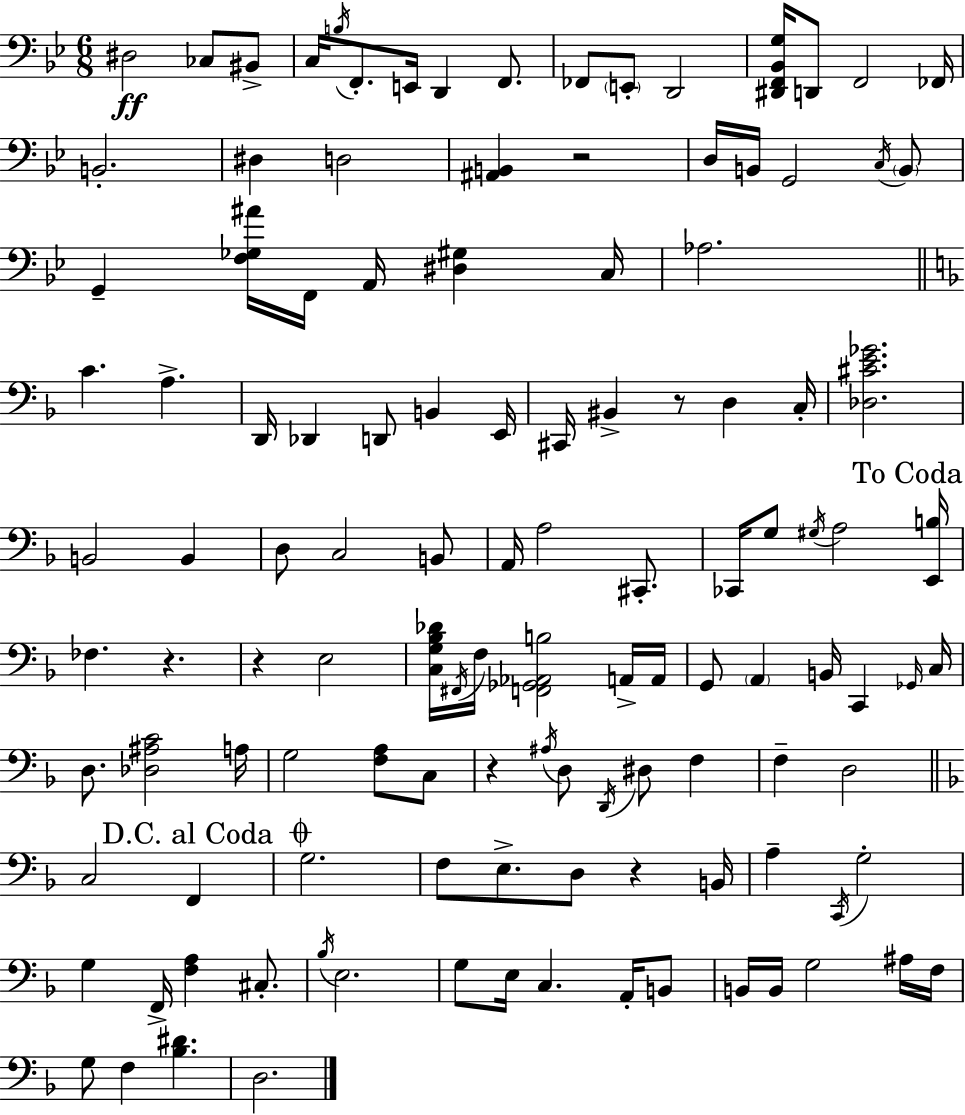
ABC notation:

X:1
T:
M:6/8
L:1/8
K:Gm clef=bass
!ff!^D,4 _C, !accent!^B,, | C,/2 {/=B,/2} .F,,3/2 =E,,/2 D,,2 F,,3/2 | _F,, .=E,, D,,4 | [^D,,F,,B,,G,]/2 =D,, F,,4 _F,,/2 |
.=B,,6 | ^D,2 =D,4 | [^A,,=B,,]2 z4 | D,/2 =B,,/2 G,,4 {/C,/2} =B,, |
!tenuto!G,,2 [F,_G,^A]/2 F,,/2 =A,,/2 [^D,^G,]2 C,/2 | _A,6 ||
K:Dm clef=bass
C3 !accent!A,3 | D,,/2 _D,,2 =D,, =B,,2 E,,/2 | ^C,,/2 !accent!^B,,2 z D,2 .=C,/2 | [_D,^CE_G]6 |
=B,,4 =B,,2 | D, C,4 =B,, | A,,/2 A,4 .^C,,3/2 | _C,,/2 G, {/^G,/2} A,4 [E,,=B,]/2 "^To Coda"|
_F,3 z3 | z2 E,4 | [C,G,B,_D]/2 {/^F,,/2} =F,/2 [=F,,_G,,_A,,=B,]4 !accent!=A,,/2 =A,,/2 | G,, A,,2 =B,,/2 C,,2 {_G,,/2} C,/2 |
D,3/2 [_D,^A,C]4 =A,/2 | G,4 [F,A,] C, | z2 {/^A,/2} D, {/D,,/2} ^D, F,2 | !tenuto!F,2 D,4 ||
K:F clef=bass
C,4 F,,2 "^D.C. al Coda"| !coda!G,6 | F, !accent!E,3/2 D, z2 =B,,/2 | !tenuto!A,2 {/C,,/2} .G,4 |
G,2 !accent!F,,/2 [F,A,]2 .^C,3/2 | {/B,/2} E,6 | G, E,/2 C,3 .A,,/2 =B,, | =B,,/2 =B,,/2 G,4 ^A,/2 F,/2 |
G, F,2 [B,^D]3 | D,6 |]